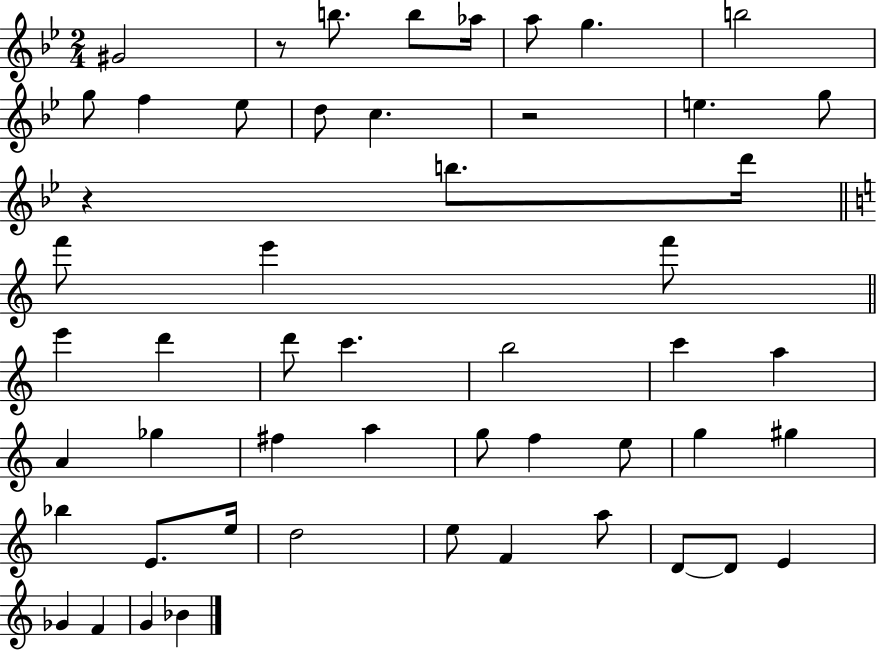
{
  \clef treble
  \numericTimeSignature
  \time 2/4
  \key bes \major
  gis'2 | r8 b''8. b''8 aes''16 | a''8 g''4. | b''2 | \break g''8 f''4 ees''8 | d''8 c''4. | r2 | e''4. g''8 | \break r4 b''8. d'''16 | \bar "||" \break \key c \major f'''8 e'''4 f'''8 | \bar "||" \break \key c \major e'''4 d'''4 | d'''8 c'''4. | b''2 | c'''4 a''4 | \break a'4 ges''4 | fis''4 a''4 | g''8 f''4 e''8 | g''4 gis''4 | \break bes''4 e'8. e''16 | d''2 | e''8 f'4 a''8 | d'8~ d'8 e'4 | \break ges'4 f'4 | g'4 bes'4 | \bar "|."
}